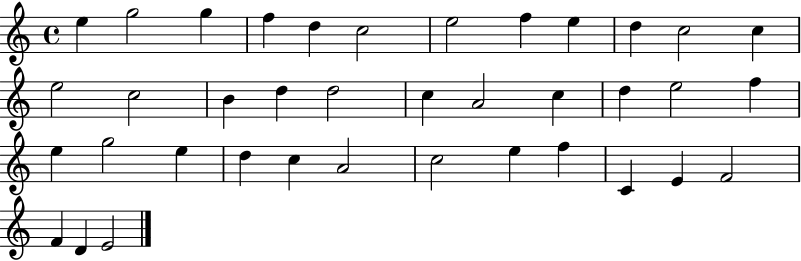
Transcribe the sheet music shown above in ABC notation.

X:1
T:
M:C
L:1/8
K:C
e2 g4 g2 | f2 d2 c4 | e4 f2 e2 | d2 c4 c2 |
e4 c4 | B2 d2 d4 | c2 A4 c2 | d2 e4 f2 |
e2 g4 e2 | d2 c2 A4 | c4 e2 f2 | C2 E2 F4 |
F2 D2 E4 |]